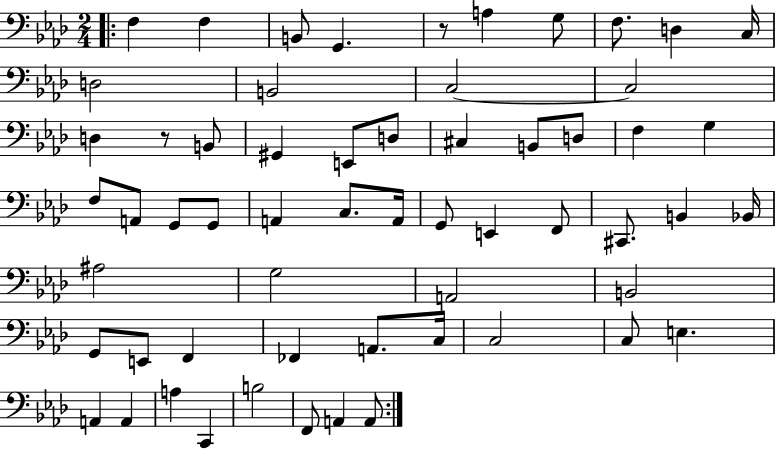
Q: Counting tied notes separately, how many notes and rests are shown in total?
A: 59